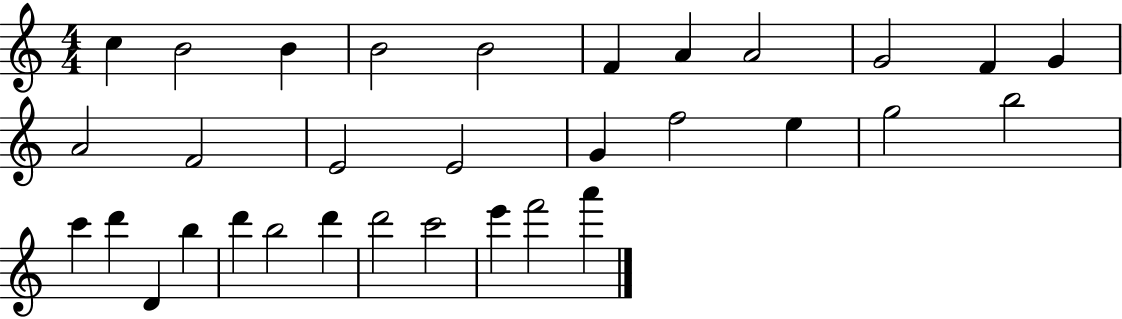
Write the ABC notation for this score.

X:1
T:
M:4/4
L:1/8
K:C
c2 B4 B2 | B4 B4 | F2 A2 A4 | G4 F2 G2 |
A4 F4 | E4 E4 | G2 f4 e2 | g4 b4 |
c'2 d'2 D2 b2 | d'2 b4 d'2 | d'4 c'4 | e'2 f'4 a'2 |]